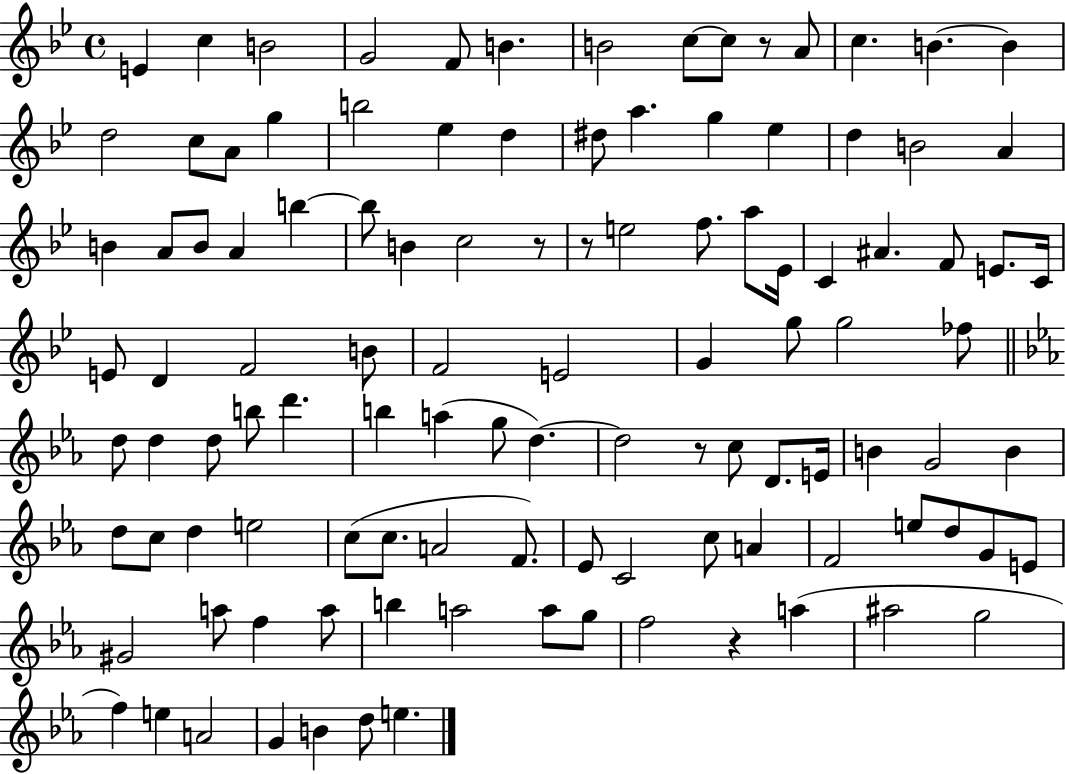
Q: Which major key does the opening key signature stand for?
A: Bb major